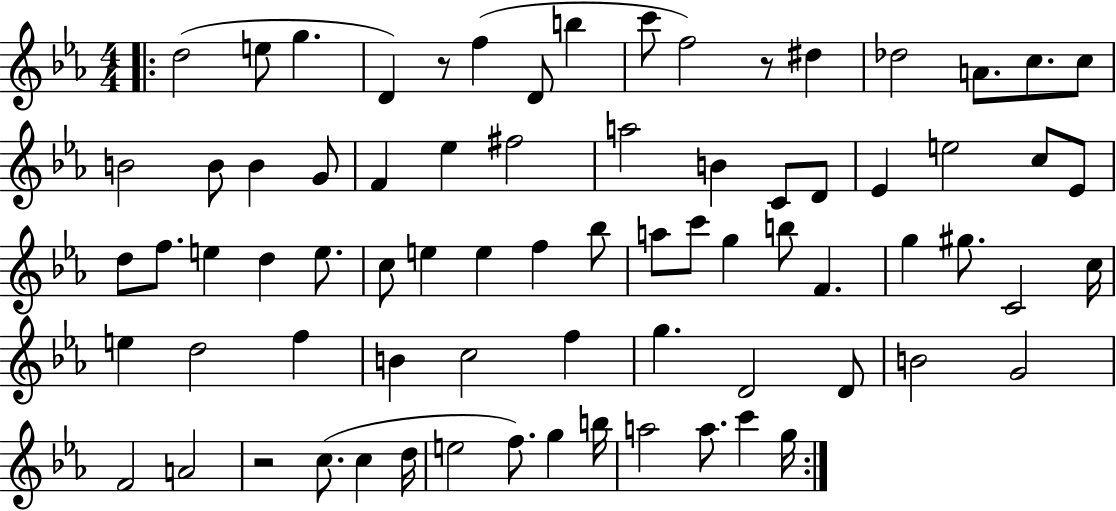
{
  \clef treble
  \numericTimeSignature
  \time 4/4
  \key ees \major
  \repeat volta 2 { \bar ".|:" d''2( e''8 g''4. | d'4) r8 f''4( d'8 b''4 | c'''8 f''2) r8 dis''4 | des''2 a'8. c''8. c''8 | \break b'2 b'8 b'4 g'8 | f'4 ees''4 fis''2 | a''2 b'4 c'8 d'8 | ees'4 e''2 c''8 ees'8 | \break d''8 f''8. e''4 d''4 e''8. | c''8 e''4 e''4 f''4 bes''8 | a''8 c'''8 g''4 b''8 f'4. | g''4 gis''8. c'2 c''16 | \break e''4 d''2 f''4 | b'4 c''2 f''4 | g''4. d'2 d'8 | b'2 g'2 | \break f'2 a'2 | r2 c''8.( c''4 d''16 | e''2 f''8.) g''4 b''16 | a''2 a''8. c'''4 g''16 | \break }
}